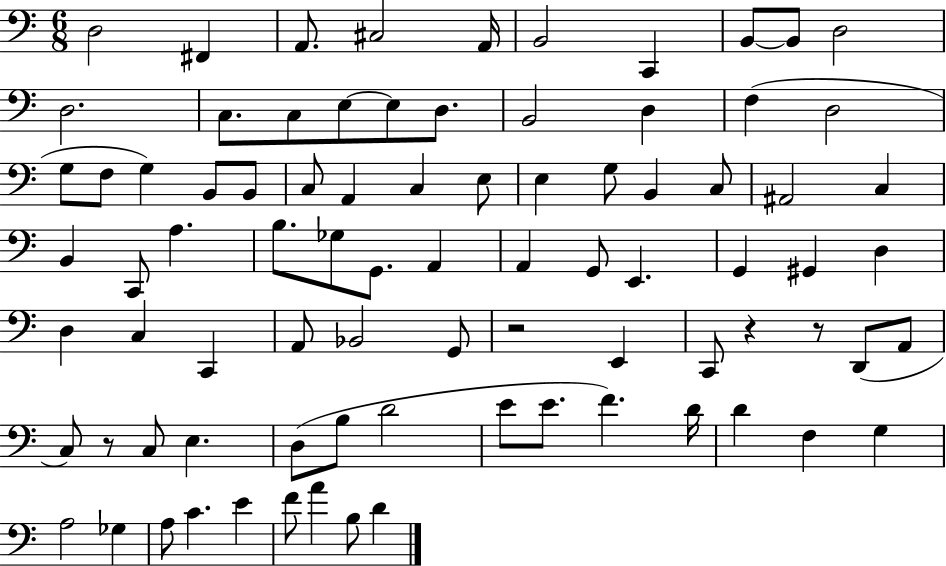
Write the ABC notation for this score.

X:1
T:
M:6/8
L:1/8
K:C clef=bass
D,4 ^F,,2 | A,,3/2 ^C,4 A,,/2 | B,,4 C,,2 | B,,- B,, D,4 |
D,6 | C,3/2 C, E,- E, D,3/2 | B,,4 D,2 | (F,2 D,4 |
G, F, G,2) B,, B,, | C, A,,2 C,2 E, | E,2 G, B,,2 C, | ^A,,4 C,2 |
B,,2 C,, A,3 | B,3/2 _G, =G,,3/2 A,,2 | A,,2 G,, E,,3 | G,,2 ^G,,2 D,2 |
D,2 C,2 C,,2 | A,, _B,,4 G,, | z4 E,,2 | C,, z2 z (D,, A,, |
C,) z C, E,3 | (D, B, D4 | E E3/2 F3) D/2 | D2 F,2 G,2 |
A,4 _G,2 | A, C3 E2 | F A2 B, D2 |]